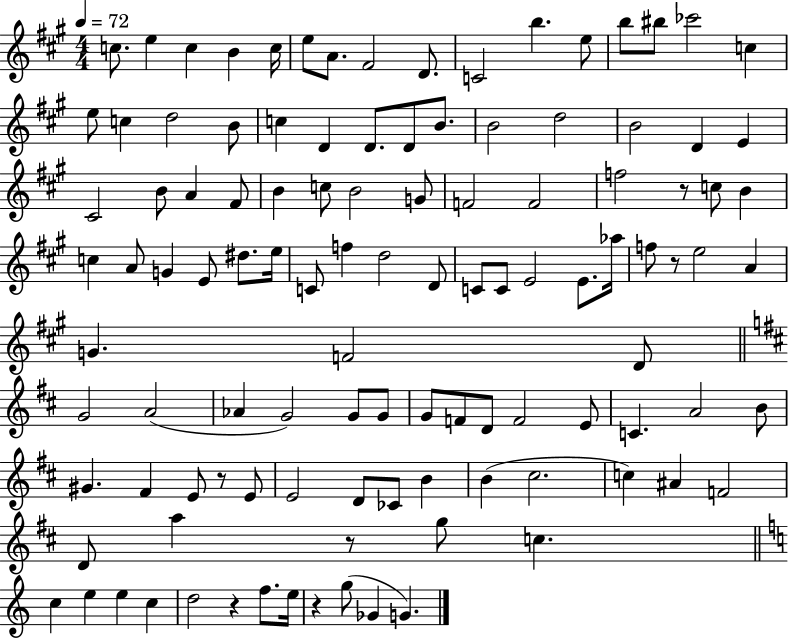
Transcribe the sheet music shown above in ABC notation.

X:1
T:
M:4/4
L:1/8
Q:1/4=72
K:A
=c3/2 e2 =c2 B2 =c/2 | e A3/2 F4 D3/2 | =C4 b3 e | b ^b _c'4 =c2 |
e =c2 d4 B | =c2 D2 D3/2 D B3/2 | B4 d4 | B4 D2 E2 |
C4 B A2 F | B2 =c B4 =G | =F4 =F4 | =f4 z =c B2 |
=c2 A =G2 E ^d3/2 e/2 | =C =f2 d4 D | =C =C E4 E3/2 _a/2 | =f z e4 A2 |
=G3 =F4 D ||
K:Bm
G4 (A4 | _A2 G4) G G | G =F D =F4 E | =C3 A4 B |
^G3 F2 E z E | E4 D _C B2 | (B2 c6 | =c2) ^A2 =F4 |
D a2 z g =c3 ||
K:C
c2 e2 e2 c2 | d4 z2 f3/2 e/2 | z2 (g _G2 =G3) |]